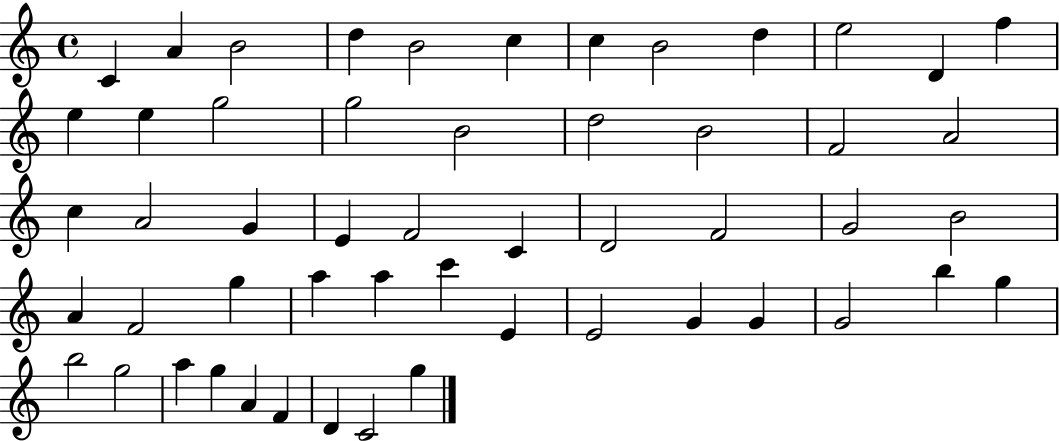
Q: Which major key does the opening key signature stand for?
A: C major